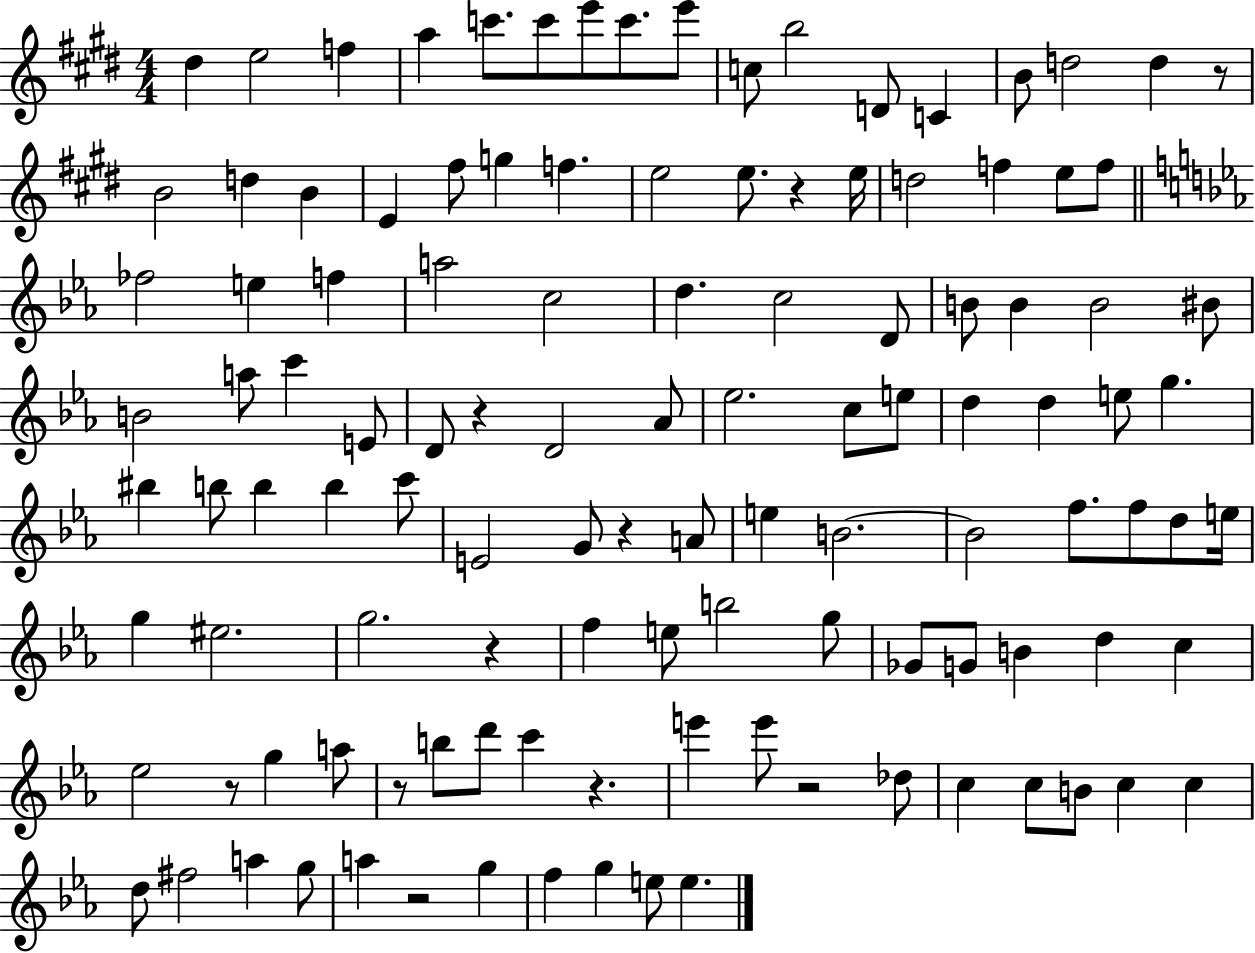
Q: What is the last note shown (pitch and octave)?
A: E5